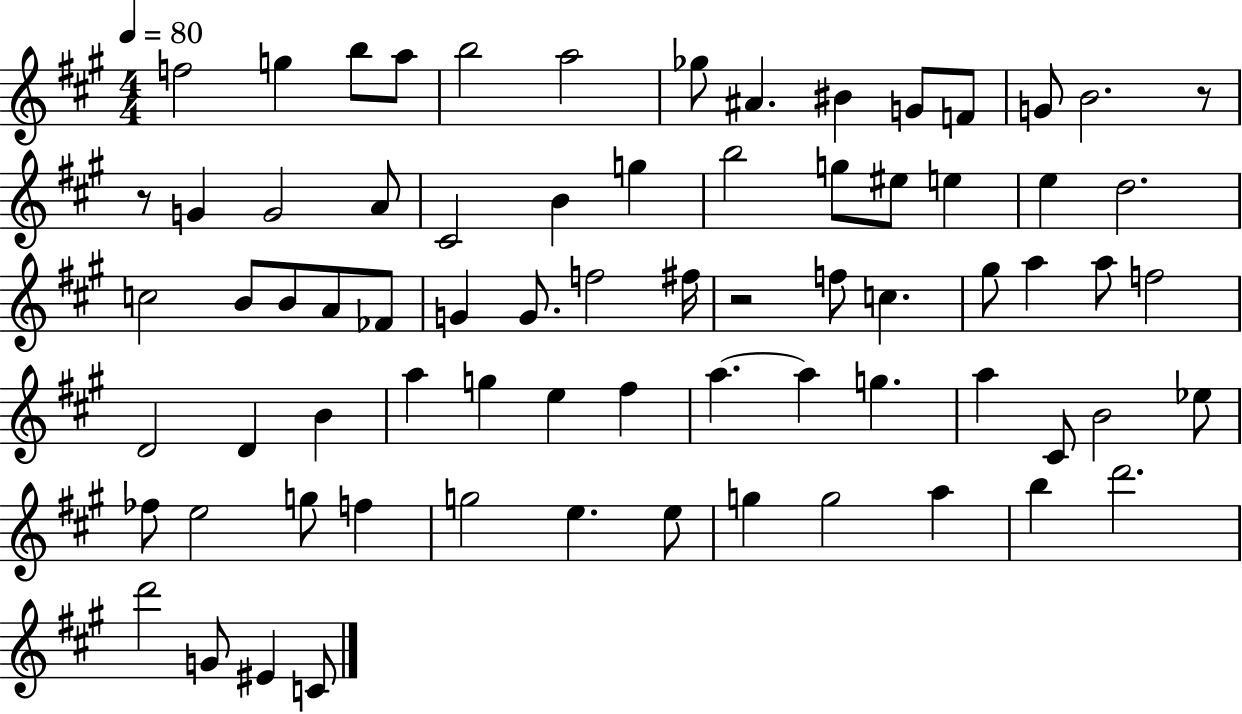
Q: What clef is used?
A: treble